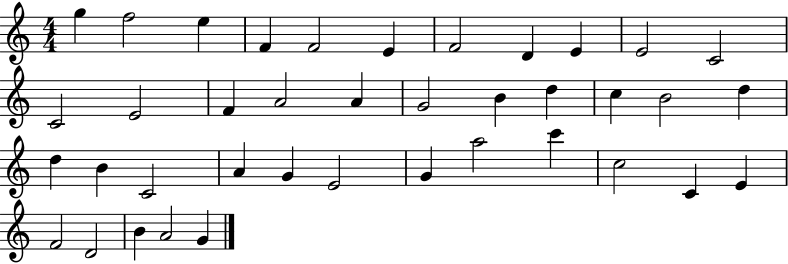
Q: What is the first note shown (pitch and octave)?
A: G5